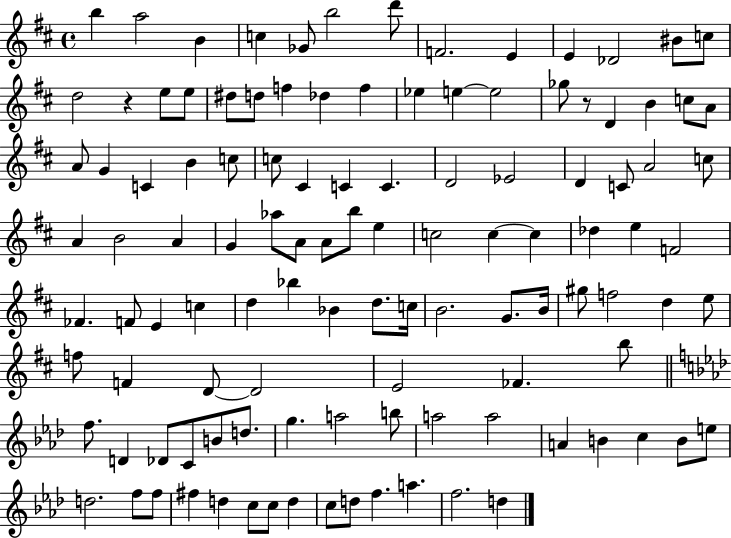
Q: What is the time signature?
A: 4/4